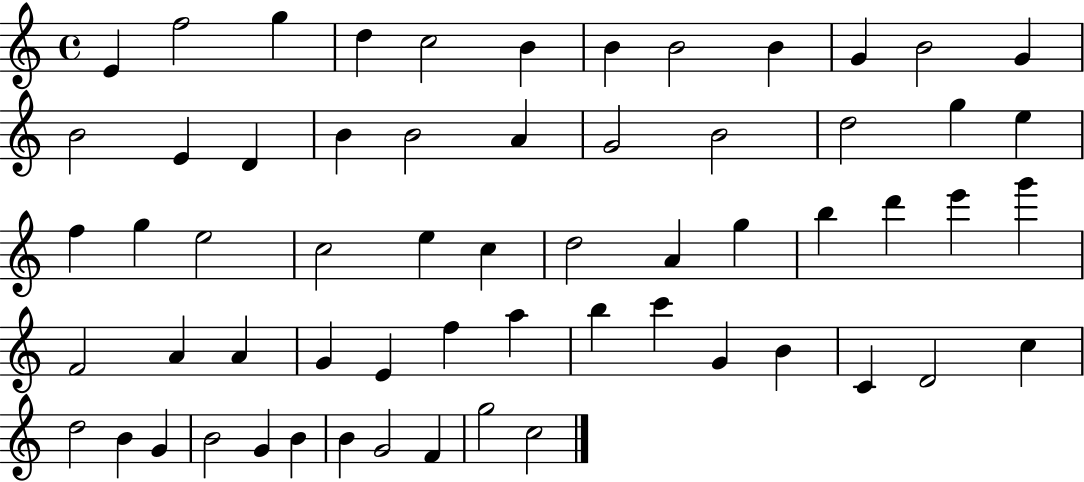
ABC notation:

X:1
T:
M:C
L:1/8
K:C
E2 f4 g2 | d2 c4 B2 | B2 B4 B2 | G2 B4 G2 |
B4 E2 D2 | B2 B4 A2 | G4 B4 | d4 g2 e2 |
f2 g2 e4 | c4 e2 c2 | d4 A2 g2 | b2 d'2 e'2 g'2 |
F4 A2 A2 | G2 E2 f2 a2 | b2 c'2 G2 B2 | C2 D4 c2 |
d4 B2 G2 | B4 G2 B2 | B2 G4 F2 | g4 c4 |]